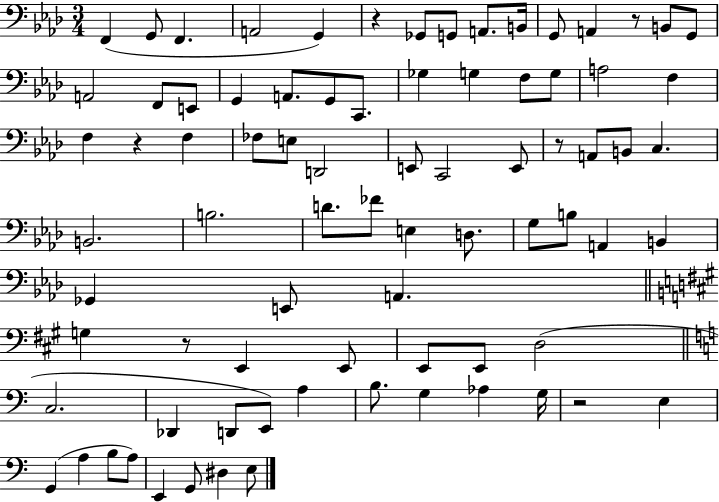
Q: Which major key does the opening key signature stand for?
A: Ab major